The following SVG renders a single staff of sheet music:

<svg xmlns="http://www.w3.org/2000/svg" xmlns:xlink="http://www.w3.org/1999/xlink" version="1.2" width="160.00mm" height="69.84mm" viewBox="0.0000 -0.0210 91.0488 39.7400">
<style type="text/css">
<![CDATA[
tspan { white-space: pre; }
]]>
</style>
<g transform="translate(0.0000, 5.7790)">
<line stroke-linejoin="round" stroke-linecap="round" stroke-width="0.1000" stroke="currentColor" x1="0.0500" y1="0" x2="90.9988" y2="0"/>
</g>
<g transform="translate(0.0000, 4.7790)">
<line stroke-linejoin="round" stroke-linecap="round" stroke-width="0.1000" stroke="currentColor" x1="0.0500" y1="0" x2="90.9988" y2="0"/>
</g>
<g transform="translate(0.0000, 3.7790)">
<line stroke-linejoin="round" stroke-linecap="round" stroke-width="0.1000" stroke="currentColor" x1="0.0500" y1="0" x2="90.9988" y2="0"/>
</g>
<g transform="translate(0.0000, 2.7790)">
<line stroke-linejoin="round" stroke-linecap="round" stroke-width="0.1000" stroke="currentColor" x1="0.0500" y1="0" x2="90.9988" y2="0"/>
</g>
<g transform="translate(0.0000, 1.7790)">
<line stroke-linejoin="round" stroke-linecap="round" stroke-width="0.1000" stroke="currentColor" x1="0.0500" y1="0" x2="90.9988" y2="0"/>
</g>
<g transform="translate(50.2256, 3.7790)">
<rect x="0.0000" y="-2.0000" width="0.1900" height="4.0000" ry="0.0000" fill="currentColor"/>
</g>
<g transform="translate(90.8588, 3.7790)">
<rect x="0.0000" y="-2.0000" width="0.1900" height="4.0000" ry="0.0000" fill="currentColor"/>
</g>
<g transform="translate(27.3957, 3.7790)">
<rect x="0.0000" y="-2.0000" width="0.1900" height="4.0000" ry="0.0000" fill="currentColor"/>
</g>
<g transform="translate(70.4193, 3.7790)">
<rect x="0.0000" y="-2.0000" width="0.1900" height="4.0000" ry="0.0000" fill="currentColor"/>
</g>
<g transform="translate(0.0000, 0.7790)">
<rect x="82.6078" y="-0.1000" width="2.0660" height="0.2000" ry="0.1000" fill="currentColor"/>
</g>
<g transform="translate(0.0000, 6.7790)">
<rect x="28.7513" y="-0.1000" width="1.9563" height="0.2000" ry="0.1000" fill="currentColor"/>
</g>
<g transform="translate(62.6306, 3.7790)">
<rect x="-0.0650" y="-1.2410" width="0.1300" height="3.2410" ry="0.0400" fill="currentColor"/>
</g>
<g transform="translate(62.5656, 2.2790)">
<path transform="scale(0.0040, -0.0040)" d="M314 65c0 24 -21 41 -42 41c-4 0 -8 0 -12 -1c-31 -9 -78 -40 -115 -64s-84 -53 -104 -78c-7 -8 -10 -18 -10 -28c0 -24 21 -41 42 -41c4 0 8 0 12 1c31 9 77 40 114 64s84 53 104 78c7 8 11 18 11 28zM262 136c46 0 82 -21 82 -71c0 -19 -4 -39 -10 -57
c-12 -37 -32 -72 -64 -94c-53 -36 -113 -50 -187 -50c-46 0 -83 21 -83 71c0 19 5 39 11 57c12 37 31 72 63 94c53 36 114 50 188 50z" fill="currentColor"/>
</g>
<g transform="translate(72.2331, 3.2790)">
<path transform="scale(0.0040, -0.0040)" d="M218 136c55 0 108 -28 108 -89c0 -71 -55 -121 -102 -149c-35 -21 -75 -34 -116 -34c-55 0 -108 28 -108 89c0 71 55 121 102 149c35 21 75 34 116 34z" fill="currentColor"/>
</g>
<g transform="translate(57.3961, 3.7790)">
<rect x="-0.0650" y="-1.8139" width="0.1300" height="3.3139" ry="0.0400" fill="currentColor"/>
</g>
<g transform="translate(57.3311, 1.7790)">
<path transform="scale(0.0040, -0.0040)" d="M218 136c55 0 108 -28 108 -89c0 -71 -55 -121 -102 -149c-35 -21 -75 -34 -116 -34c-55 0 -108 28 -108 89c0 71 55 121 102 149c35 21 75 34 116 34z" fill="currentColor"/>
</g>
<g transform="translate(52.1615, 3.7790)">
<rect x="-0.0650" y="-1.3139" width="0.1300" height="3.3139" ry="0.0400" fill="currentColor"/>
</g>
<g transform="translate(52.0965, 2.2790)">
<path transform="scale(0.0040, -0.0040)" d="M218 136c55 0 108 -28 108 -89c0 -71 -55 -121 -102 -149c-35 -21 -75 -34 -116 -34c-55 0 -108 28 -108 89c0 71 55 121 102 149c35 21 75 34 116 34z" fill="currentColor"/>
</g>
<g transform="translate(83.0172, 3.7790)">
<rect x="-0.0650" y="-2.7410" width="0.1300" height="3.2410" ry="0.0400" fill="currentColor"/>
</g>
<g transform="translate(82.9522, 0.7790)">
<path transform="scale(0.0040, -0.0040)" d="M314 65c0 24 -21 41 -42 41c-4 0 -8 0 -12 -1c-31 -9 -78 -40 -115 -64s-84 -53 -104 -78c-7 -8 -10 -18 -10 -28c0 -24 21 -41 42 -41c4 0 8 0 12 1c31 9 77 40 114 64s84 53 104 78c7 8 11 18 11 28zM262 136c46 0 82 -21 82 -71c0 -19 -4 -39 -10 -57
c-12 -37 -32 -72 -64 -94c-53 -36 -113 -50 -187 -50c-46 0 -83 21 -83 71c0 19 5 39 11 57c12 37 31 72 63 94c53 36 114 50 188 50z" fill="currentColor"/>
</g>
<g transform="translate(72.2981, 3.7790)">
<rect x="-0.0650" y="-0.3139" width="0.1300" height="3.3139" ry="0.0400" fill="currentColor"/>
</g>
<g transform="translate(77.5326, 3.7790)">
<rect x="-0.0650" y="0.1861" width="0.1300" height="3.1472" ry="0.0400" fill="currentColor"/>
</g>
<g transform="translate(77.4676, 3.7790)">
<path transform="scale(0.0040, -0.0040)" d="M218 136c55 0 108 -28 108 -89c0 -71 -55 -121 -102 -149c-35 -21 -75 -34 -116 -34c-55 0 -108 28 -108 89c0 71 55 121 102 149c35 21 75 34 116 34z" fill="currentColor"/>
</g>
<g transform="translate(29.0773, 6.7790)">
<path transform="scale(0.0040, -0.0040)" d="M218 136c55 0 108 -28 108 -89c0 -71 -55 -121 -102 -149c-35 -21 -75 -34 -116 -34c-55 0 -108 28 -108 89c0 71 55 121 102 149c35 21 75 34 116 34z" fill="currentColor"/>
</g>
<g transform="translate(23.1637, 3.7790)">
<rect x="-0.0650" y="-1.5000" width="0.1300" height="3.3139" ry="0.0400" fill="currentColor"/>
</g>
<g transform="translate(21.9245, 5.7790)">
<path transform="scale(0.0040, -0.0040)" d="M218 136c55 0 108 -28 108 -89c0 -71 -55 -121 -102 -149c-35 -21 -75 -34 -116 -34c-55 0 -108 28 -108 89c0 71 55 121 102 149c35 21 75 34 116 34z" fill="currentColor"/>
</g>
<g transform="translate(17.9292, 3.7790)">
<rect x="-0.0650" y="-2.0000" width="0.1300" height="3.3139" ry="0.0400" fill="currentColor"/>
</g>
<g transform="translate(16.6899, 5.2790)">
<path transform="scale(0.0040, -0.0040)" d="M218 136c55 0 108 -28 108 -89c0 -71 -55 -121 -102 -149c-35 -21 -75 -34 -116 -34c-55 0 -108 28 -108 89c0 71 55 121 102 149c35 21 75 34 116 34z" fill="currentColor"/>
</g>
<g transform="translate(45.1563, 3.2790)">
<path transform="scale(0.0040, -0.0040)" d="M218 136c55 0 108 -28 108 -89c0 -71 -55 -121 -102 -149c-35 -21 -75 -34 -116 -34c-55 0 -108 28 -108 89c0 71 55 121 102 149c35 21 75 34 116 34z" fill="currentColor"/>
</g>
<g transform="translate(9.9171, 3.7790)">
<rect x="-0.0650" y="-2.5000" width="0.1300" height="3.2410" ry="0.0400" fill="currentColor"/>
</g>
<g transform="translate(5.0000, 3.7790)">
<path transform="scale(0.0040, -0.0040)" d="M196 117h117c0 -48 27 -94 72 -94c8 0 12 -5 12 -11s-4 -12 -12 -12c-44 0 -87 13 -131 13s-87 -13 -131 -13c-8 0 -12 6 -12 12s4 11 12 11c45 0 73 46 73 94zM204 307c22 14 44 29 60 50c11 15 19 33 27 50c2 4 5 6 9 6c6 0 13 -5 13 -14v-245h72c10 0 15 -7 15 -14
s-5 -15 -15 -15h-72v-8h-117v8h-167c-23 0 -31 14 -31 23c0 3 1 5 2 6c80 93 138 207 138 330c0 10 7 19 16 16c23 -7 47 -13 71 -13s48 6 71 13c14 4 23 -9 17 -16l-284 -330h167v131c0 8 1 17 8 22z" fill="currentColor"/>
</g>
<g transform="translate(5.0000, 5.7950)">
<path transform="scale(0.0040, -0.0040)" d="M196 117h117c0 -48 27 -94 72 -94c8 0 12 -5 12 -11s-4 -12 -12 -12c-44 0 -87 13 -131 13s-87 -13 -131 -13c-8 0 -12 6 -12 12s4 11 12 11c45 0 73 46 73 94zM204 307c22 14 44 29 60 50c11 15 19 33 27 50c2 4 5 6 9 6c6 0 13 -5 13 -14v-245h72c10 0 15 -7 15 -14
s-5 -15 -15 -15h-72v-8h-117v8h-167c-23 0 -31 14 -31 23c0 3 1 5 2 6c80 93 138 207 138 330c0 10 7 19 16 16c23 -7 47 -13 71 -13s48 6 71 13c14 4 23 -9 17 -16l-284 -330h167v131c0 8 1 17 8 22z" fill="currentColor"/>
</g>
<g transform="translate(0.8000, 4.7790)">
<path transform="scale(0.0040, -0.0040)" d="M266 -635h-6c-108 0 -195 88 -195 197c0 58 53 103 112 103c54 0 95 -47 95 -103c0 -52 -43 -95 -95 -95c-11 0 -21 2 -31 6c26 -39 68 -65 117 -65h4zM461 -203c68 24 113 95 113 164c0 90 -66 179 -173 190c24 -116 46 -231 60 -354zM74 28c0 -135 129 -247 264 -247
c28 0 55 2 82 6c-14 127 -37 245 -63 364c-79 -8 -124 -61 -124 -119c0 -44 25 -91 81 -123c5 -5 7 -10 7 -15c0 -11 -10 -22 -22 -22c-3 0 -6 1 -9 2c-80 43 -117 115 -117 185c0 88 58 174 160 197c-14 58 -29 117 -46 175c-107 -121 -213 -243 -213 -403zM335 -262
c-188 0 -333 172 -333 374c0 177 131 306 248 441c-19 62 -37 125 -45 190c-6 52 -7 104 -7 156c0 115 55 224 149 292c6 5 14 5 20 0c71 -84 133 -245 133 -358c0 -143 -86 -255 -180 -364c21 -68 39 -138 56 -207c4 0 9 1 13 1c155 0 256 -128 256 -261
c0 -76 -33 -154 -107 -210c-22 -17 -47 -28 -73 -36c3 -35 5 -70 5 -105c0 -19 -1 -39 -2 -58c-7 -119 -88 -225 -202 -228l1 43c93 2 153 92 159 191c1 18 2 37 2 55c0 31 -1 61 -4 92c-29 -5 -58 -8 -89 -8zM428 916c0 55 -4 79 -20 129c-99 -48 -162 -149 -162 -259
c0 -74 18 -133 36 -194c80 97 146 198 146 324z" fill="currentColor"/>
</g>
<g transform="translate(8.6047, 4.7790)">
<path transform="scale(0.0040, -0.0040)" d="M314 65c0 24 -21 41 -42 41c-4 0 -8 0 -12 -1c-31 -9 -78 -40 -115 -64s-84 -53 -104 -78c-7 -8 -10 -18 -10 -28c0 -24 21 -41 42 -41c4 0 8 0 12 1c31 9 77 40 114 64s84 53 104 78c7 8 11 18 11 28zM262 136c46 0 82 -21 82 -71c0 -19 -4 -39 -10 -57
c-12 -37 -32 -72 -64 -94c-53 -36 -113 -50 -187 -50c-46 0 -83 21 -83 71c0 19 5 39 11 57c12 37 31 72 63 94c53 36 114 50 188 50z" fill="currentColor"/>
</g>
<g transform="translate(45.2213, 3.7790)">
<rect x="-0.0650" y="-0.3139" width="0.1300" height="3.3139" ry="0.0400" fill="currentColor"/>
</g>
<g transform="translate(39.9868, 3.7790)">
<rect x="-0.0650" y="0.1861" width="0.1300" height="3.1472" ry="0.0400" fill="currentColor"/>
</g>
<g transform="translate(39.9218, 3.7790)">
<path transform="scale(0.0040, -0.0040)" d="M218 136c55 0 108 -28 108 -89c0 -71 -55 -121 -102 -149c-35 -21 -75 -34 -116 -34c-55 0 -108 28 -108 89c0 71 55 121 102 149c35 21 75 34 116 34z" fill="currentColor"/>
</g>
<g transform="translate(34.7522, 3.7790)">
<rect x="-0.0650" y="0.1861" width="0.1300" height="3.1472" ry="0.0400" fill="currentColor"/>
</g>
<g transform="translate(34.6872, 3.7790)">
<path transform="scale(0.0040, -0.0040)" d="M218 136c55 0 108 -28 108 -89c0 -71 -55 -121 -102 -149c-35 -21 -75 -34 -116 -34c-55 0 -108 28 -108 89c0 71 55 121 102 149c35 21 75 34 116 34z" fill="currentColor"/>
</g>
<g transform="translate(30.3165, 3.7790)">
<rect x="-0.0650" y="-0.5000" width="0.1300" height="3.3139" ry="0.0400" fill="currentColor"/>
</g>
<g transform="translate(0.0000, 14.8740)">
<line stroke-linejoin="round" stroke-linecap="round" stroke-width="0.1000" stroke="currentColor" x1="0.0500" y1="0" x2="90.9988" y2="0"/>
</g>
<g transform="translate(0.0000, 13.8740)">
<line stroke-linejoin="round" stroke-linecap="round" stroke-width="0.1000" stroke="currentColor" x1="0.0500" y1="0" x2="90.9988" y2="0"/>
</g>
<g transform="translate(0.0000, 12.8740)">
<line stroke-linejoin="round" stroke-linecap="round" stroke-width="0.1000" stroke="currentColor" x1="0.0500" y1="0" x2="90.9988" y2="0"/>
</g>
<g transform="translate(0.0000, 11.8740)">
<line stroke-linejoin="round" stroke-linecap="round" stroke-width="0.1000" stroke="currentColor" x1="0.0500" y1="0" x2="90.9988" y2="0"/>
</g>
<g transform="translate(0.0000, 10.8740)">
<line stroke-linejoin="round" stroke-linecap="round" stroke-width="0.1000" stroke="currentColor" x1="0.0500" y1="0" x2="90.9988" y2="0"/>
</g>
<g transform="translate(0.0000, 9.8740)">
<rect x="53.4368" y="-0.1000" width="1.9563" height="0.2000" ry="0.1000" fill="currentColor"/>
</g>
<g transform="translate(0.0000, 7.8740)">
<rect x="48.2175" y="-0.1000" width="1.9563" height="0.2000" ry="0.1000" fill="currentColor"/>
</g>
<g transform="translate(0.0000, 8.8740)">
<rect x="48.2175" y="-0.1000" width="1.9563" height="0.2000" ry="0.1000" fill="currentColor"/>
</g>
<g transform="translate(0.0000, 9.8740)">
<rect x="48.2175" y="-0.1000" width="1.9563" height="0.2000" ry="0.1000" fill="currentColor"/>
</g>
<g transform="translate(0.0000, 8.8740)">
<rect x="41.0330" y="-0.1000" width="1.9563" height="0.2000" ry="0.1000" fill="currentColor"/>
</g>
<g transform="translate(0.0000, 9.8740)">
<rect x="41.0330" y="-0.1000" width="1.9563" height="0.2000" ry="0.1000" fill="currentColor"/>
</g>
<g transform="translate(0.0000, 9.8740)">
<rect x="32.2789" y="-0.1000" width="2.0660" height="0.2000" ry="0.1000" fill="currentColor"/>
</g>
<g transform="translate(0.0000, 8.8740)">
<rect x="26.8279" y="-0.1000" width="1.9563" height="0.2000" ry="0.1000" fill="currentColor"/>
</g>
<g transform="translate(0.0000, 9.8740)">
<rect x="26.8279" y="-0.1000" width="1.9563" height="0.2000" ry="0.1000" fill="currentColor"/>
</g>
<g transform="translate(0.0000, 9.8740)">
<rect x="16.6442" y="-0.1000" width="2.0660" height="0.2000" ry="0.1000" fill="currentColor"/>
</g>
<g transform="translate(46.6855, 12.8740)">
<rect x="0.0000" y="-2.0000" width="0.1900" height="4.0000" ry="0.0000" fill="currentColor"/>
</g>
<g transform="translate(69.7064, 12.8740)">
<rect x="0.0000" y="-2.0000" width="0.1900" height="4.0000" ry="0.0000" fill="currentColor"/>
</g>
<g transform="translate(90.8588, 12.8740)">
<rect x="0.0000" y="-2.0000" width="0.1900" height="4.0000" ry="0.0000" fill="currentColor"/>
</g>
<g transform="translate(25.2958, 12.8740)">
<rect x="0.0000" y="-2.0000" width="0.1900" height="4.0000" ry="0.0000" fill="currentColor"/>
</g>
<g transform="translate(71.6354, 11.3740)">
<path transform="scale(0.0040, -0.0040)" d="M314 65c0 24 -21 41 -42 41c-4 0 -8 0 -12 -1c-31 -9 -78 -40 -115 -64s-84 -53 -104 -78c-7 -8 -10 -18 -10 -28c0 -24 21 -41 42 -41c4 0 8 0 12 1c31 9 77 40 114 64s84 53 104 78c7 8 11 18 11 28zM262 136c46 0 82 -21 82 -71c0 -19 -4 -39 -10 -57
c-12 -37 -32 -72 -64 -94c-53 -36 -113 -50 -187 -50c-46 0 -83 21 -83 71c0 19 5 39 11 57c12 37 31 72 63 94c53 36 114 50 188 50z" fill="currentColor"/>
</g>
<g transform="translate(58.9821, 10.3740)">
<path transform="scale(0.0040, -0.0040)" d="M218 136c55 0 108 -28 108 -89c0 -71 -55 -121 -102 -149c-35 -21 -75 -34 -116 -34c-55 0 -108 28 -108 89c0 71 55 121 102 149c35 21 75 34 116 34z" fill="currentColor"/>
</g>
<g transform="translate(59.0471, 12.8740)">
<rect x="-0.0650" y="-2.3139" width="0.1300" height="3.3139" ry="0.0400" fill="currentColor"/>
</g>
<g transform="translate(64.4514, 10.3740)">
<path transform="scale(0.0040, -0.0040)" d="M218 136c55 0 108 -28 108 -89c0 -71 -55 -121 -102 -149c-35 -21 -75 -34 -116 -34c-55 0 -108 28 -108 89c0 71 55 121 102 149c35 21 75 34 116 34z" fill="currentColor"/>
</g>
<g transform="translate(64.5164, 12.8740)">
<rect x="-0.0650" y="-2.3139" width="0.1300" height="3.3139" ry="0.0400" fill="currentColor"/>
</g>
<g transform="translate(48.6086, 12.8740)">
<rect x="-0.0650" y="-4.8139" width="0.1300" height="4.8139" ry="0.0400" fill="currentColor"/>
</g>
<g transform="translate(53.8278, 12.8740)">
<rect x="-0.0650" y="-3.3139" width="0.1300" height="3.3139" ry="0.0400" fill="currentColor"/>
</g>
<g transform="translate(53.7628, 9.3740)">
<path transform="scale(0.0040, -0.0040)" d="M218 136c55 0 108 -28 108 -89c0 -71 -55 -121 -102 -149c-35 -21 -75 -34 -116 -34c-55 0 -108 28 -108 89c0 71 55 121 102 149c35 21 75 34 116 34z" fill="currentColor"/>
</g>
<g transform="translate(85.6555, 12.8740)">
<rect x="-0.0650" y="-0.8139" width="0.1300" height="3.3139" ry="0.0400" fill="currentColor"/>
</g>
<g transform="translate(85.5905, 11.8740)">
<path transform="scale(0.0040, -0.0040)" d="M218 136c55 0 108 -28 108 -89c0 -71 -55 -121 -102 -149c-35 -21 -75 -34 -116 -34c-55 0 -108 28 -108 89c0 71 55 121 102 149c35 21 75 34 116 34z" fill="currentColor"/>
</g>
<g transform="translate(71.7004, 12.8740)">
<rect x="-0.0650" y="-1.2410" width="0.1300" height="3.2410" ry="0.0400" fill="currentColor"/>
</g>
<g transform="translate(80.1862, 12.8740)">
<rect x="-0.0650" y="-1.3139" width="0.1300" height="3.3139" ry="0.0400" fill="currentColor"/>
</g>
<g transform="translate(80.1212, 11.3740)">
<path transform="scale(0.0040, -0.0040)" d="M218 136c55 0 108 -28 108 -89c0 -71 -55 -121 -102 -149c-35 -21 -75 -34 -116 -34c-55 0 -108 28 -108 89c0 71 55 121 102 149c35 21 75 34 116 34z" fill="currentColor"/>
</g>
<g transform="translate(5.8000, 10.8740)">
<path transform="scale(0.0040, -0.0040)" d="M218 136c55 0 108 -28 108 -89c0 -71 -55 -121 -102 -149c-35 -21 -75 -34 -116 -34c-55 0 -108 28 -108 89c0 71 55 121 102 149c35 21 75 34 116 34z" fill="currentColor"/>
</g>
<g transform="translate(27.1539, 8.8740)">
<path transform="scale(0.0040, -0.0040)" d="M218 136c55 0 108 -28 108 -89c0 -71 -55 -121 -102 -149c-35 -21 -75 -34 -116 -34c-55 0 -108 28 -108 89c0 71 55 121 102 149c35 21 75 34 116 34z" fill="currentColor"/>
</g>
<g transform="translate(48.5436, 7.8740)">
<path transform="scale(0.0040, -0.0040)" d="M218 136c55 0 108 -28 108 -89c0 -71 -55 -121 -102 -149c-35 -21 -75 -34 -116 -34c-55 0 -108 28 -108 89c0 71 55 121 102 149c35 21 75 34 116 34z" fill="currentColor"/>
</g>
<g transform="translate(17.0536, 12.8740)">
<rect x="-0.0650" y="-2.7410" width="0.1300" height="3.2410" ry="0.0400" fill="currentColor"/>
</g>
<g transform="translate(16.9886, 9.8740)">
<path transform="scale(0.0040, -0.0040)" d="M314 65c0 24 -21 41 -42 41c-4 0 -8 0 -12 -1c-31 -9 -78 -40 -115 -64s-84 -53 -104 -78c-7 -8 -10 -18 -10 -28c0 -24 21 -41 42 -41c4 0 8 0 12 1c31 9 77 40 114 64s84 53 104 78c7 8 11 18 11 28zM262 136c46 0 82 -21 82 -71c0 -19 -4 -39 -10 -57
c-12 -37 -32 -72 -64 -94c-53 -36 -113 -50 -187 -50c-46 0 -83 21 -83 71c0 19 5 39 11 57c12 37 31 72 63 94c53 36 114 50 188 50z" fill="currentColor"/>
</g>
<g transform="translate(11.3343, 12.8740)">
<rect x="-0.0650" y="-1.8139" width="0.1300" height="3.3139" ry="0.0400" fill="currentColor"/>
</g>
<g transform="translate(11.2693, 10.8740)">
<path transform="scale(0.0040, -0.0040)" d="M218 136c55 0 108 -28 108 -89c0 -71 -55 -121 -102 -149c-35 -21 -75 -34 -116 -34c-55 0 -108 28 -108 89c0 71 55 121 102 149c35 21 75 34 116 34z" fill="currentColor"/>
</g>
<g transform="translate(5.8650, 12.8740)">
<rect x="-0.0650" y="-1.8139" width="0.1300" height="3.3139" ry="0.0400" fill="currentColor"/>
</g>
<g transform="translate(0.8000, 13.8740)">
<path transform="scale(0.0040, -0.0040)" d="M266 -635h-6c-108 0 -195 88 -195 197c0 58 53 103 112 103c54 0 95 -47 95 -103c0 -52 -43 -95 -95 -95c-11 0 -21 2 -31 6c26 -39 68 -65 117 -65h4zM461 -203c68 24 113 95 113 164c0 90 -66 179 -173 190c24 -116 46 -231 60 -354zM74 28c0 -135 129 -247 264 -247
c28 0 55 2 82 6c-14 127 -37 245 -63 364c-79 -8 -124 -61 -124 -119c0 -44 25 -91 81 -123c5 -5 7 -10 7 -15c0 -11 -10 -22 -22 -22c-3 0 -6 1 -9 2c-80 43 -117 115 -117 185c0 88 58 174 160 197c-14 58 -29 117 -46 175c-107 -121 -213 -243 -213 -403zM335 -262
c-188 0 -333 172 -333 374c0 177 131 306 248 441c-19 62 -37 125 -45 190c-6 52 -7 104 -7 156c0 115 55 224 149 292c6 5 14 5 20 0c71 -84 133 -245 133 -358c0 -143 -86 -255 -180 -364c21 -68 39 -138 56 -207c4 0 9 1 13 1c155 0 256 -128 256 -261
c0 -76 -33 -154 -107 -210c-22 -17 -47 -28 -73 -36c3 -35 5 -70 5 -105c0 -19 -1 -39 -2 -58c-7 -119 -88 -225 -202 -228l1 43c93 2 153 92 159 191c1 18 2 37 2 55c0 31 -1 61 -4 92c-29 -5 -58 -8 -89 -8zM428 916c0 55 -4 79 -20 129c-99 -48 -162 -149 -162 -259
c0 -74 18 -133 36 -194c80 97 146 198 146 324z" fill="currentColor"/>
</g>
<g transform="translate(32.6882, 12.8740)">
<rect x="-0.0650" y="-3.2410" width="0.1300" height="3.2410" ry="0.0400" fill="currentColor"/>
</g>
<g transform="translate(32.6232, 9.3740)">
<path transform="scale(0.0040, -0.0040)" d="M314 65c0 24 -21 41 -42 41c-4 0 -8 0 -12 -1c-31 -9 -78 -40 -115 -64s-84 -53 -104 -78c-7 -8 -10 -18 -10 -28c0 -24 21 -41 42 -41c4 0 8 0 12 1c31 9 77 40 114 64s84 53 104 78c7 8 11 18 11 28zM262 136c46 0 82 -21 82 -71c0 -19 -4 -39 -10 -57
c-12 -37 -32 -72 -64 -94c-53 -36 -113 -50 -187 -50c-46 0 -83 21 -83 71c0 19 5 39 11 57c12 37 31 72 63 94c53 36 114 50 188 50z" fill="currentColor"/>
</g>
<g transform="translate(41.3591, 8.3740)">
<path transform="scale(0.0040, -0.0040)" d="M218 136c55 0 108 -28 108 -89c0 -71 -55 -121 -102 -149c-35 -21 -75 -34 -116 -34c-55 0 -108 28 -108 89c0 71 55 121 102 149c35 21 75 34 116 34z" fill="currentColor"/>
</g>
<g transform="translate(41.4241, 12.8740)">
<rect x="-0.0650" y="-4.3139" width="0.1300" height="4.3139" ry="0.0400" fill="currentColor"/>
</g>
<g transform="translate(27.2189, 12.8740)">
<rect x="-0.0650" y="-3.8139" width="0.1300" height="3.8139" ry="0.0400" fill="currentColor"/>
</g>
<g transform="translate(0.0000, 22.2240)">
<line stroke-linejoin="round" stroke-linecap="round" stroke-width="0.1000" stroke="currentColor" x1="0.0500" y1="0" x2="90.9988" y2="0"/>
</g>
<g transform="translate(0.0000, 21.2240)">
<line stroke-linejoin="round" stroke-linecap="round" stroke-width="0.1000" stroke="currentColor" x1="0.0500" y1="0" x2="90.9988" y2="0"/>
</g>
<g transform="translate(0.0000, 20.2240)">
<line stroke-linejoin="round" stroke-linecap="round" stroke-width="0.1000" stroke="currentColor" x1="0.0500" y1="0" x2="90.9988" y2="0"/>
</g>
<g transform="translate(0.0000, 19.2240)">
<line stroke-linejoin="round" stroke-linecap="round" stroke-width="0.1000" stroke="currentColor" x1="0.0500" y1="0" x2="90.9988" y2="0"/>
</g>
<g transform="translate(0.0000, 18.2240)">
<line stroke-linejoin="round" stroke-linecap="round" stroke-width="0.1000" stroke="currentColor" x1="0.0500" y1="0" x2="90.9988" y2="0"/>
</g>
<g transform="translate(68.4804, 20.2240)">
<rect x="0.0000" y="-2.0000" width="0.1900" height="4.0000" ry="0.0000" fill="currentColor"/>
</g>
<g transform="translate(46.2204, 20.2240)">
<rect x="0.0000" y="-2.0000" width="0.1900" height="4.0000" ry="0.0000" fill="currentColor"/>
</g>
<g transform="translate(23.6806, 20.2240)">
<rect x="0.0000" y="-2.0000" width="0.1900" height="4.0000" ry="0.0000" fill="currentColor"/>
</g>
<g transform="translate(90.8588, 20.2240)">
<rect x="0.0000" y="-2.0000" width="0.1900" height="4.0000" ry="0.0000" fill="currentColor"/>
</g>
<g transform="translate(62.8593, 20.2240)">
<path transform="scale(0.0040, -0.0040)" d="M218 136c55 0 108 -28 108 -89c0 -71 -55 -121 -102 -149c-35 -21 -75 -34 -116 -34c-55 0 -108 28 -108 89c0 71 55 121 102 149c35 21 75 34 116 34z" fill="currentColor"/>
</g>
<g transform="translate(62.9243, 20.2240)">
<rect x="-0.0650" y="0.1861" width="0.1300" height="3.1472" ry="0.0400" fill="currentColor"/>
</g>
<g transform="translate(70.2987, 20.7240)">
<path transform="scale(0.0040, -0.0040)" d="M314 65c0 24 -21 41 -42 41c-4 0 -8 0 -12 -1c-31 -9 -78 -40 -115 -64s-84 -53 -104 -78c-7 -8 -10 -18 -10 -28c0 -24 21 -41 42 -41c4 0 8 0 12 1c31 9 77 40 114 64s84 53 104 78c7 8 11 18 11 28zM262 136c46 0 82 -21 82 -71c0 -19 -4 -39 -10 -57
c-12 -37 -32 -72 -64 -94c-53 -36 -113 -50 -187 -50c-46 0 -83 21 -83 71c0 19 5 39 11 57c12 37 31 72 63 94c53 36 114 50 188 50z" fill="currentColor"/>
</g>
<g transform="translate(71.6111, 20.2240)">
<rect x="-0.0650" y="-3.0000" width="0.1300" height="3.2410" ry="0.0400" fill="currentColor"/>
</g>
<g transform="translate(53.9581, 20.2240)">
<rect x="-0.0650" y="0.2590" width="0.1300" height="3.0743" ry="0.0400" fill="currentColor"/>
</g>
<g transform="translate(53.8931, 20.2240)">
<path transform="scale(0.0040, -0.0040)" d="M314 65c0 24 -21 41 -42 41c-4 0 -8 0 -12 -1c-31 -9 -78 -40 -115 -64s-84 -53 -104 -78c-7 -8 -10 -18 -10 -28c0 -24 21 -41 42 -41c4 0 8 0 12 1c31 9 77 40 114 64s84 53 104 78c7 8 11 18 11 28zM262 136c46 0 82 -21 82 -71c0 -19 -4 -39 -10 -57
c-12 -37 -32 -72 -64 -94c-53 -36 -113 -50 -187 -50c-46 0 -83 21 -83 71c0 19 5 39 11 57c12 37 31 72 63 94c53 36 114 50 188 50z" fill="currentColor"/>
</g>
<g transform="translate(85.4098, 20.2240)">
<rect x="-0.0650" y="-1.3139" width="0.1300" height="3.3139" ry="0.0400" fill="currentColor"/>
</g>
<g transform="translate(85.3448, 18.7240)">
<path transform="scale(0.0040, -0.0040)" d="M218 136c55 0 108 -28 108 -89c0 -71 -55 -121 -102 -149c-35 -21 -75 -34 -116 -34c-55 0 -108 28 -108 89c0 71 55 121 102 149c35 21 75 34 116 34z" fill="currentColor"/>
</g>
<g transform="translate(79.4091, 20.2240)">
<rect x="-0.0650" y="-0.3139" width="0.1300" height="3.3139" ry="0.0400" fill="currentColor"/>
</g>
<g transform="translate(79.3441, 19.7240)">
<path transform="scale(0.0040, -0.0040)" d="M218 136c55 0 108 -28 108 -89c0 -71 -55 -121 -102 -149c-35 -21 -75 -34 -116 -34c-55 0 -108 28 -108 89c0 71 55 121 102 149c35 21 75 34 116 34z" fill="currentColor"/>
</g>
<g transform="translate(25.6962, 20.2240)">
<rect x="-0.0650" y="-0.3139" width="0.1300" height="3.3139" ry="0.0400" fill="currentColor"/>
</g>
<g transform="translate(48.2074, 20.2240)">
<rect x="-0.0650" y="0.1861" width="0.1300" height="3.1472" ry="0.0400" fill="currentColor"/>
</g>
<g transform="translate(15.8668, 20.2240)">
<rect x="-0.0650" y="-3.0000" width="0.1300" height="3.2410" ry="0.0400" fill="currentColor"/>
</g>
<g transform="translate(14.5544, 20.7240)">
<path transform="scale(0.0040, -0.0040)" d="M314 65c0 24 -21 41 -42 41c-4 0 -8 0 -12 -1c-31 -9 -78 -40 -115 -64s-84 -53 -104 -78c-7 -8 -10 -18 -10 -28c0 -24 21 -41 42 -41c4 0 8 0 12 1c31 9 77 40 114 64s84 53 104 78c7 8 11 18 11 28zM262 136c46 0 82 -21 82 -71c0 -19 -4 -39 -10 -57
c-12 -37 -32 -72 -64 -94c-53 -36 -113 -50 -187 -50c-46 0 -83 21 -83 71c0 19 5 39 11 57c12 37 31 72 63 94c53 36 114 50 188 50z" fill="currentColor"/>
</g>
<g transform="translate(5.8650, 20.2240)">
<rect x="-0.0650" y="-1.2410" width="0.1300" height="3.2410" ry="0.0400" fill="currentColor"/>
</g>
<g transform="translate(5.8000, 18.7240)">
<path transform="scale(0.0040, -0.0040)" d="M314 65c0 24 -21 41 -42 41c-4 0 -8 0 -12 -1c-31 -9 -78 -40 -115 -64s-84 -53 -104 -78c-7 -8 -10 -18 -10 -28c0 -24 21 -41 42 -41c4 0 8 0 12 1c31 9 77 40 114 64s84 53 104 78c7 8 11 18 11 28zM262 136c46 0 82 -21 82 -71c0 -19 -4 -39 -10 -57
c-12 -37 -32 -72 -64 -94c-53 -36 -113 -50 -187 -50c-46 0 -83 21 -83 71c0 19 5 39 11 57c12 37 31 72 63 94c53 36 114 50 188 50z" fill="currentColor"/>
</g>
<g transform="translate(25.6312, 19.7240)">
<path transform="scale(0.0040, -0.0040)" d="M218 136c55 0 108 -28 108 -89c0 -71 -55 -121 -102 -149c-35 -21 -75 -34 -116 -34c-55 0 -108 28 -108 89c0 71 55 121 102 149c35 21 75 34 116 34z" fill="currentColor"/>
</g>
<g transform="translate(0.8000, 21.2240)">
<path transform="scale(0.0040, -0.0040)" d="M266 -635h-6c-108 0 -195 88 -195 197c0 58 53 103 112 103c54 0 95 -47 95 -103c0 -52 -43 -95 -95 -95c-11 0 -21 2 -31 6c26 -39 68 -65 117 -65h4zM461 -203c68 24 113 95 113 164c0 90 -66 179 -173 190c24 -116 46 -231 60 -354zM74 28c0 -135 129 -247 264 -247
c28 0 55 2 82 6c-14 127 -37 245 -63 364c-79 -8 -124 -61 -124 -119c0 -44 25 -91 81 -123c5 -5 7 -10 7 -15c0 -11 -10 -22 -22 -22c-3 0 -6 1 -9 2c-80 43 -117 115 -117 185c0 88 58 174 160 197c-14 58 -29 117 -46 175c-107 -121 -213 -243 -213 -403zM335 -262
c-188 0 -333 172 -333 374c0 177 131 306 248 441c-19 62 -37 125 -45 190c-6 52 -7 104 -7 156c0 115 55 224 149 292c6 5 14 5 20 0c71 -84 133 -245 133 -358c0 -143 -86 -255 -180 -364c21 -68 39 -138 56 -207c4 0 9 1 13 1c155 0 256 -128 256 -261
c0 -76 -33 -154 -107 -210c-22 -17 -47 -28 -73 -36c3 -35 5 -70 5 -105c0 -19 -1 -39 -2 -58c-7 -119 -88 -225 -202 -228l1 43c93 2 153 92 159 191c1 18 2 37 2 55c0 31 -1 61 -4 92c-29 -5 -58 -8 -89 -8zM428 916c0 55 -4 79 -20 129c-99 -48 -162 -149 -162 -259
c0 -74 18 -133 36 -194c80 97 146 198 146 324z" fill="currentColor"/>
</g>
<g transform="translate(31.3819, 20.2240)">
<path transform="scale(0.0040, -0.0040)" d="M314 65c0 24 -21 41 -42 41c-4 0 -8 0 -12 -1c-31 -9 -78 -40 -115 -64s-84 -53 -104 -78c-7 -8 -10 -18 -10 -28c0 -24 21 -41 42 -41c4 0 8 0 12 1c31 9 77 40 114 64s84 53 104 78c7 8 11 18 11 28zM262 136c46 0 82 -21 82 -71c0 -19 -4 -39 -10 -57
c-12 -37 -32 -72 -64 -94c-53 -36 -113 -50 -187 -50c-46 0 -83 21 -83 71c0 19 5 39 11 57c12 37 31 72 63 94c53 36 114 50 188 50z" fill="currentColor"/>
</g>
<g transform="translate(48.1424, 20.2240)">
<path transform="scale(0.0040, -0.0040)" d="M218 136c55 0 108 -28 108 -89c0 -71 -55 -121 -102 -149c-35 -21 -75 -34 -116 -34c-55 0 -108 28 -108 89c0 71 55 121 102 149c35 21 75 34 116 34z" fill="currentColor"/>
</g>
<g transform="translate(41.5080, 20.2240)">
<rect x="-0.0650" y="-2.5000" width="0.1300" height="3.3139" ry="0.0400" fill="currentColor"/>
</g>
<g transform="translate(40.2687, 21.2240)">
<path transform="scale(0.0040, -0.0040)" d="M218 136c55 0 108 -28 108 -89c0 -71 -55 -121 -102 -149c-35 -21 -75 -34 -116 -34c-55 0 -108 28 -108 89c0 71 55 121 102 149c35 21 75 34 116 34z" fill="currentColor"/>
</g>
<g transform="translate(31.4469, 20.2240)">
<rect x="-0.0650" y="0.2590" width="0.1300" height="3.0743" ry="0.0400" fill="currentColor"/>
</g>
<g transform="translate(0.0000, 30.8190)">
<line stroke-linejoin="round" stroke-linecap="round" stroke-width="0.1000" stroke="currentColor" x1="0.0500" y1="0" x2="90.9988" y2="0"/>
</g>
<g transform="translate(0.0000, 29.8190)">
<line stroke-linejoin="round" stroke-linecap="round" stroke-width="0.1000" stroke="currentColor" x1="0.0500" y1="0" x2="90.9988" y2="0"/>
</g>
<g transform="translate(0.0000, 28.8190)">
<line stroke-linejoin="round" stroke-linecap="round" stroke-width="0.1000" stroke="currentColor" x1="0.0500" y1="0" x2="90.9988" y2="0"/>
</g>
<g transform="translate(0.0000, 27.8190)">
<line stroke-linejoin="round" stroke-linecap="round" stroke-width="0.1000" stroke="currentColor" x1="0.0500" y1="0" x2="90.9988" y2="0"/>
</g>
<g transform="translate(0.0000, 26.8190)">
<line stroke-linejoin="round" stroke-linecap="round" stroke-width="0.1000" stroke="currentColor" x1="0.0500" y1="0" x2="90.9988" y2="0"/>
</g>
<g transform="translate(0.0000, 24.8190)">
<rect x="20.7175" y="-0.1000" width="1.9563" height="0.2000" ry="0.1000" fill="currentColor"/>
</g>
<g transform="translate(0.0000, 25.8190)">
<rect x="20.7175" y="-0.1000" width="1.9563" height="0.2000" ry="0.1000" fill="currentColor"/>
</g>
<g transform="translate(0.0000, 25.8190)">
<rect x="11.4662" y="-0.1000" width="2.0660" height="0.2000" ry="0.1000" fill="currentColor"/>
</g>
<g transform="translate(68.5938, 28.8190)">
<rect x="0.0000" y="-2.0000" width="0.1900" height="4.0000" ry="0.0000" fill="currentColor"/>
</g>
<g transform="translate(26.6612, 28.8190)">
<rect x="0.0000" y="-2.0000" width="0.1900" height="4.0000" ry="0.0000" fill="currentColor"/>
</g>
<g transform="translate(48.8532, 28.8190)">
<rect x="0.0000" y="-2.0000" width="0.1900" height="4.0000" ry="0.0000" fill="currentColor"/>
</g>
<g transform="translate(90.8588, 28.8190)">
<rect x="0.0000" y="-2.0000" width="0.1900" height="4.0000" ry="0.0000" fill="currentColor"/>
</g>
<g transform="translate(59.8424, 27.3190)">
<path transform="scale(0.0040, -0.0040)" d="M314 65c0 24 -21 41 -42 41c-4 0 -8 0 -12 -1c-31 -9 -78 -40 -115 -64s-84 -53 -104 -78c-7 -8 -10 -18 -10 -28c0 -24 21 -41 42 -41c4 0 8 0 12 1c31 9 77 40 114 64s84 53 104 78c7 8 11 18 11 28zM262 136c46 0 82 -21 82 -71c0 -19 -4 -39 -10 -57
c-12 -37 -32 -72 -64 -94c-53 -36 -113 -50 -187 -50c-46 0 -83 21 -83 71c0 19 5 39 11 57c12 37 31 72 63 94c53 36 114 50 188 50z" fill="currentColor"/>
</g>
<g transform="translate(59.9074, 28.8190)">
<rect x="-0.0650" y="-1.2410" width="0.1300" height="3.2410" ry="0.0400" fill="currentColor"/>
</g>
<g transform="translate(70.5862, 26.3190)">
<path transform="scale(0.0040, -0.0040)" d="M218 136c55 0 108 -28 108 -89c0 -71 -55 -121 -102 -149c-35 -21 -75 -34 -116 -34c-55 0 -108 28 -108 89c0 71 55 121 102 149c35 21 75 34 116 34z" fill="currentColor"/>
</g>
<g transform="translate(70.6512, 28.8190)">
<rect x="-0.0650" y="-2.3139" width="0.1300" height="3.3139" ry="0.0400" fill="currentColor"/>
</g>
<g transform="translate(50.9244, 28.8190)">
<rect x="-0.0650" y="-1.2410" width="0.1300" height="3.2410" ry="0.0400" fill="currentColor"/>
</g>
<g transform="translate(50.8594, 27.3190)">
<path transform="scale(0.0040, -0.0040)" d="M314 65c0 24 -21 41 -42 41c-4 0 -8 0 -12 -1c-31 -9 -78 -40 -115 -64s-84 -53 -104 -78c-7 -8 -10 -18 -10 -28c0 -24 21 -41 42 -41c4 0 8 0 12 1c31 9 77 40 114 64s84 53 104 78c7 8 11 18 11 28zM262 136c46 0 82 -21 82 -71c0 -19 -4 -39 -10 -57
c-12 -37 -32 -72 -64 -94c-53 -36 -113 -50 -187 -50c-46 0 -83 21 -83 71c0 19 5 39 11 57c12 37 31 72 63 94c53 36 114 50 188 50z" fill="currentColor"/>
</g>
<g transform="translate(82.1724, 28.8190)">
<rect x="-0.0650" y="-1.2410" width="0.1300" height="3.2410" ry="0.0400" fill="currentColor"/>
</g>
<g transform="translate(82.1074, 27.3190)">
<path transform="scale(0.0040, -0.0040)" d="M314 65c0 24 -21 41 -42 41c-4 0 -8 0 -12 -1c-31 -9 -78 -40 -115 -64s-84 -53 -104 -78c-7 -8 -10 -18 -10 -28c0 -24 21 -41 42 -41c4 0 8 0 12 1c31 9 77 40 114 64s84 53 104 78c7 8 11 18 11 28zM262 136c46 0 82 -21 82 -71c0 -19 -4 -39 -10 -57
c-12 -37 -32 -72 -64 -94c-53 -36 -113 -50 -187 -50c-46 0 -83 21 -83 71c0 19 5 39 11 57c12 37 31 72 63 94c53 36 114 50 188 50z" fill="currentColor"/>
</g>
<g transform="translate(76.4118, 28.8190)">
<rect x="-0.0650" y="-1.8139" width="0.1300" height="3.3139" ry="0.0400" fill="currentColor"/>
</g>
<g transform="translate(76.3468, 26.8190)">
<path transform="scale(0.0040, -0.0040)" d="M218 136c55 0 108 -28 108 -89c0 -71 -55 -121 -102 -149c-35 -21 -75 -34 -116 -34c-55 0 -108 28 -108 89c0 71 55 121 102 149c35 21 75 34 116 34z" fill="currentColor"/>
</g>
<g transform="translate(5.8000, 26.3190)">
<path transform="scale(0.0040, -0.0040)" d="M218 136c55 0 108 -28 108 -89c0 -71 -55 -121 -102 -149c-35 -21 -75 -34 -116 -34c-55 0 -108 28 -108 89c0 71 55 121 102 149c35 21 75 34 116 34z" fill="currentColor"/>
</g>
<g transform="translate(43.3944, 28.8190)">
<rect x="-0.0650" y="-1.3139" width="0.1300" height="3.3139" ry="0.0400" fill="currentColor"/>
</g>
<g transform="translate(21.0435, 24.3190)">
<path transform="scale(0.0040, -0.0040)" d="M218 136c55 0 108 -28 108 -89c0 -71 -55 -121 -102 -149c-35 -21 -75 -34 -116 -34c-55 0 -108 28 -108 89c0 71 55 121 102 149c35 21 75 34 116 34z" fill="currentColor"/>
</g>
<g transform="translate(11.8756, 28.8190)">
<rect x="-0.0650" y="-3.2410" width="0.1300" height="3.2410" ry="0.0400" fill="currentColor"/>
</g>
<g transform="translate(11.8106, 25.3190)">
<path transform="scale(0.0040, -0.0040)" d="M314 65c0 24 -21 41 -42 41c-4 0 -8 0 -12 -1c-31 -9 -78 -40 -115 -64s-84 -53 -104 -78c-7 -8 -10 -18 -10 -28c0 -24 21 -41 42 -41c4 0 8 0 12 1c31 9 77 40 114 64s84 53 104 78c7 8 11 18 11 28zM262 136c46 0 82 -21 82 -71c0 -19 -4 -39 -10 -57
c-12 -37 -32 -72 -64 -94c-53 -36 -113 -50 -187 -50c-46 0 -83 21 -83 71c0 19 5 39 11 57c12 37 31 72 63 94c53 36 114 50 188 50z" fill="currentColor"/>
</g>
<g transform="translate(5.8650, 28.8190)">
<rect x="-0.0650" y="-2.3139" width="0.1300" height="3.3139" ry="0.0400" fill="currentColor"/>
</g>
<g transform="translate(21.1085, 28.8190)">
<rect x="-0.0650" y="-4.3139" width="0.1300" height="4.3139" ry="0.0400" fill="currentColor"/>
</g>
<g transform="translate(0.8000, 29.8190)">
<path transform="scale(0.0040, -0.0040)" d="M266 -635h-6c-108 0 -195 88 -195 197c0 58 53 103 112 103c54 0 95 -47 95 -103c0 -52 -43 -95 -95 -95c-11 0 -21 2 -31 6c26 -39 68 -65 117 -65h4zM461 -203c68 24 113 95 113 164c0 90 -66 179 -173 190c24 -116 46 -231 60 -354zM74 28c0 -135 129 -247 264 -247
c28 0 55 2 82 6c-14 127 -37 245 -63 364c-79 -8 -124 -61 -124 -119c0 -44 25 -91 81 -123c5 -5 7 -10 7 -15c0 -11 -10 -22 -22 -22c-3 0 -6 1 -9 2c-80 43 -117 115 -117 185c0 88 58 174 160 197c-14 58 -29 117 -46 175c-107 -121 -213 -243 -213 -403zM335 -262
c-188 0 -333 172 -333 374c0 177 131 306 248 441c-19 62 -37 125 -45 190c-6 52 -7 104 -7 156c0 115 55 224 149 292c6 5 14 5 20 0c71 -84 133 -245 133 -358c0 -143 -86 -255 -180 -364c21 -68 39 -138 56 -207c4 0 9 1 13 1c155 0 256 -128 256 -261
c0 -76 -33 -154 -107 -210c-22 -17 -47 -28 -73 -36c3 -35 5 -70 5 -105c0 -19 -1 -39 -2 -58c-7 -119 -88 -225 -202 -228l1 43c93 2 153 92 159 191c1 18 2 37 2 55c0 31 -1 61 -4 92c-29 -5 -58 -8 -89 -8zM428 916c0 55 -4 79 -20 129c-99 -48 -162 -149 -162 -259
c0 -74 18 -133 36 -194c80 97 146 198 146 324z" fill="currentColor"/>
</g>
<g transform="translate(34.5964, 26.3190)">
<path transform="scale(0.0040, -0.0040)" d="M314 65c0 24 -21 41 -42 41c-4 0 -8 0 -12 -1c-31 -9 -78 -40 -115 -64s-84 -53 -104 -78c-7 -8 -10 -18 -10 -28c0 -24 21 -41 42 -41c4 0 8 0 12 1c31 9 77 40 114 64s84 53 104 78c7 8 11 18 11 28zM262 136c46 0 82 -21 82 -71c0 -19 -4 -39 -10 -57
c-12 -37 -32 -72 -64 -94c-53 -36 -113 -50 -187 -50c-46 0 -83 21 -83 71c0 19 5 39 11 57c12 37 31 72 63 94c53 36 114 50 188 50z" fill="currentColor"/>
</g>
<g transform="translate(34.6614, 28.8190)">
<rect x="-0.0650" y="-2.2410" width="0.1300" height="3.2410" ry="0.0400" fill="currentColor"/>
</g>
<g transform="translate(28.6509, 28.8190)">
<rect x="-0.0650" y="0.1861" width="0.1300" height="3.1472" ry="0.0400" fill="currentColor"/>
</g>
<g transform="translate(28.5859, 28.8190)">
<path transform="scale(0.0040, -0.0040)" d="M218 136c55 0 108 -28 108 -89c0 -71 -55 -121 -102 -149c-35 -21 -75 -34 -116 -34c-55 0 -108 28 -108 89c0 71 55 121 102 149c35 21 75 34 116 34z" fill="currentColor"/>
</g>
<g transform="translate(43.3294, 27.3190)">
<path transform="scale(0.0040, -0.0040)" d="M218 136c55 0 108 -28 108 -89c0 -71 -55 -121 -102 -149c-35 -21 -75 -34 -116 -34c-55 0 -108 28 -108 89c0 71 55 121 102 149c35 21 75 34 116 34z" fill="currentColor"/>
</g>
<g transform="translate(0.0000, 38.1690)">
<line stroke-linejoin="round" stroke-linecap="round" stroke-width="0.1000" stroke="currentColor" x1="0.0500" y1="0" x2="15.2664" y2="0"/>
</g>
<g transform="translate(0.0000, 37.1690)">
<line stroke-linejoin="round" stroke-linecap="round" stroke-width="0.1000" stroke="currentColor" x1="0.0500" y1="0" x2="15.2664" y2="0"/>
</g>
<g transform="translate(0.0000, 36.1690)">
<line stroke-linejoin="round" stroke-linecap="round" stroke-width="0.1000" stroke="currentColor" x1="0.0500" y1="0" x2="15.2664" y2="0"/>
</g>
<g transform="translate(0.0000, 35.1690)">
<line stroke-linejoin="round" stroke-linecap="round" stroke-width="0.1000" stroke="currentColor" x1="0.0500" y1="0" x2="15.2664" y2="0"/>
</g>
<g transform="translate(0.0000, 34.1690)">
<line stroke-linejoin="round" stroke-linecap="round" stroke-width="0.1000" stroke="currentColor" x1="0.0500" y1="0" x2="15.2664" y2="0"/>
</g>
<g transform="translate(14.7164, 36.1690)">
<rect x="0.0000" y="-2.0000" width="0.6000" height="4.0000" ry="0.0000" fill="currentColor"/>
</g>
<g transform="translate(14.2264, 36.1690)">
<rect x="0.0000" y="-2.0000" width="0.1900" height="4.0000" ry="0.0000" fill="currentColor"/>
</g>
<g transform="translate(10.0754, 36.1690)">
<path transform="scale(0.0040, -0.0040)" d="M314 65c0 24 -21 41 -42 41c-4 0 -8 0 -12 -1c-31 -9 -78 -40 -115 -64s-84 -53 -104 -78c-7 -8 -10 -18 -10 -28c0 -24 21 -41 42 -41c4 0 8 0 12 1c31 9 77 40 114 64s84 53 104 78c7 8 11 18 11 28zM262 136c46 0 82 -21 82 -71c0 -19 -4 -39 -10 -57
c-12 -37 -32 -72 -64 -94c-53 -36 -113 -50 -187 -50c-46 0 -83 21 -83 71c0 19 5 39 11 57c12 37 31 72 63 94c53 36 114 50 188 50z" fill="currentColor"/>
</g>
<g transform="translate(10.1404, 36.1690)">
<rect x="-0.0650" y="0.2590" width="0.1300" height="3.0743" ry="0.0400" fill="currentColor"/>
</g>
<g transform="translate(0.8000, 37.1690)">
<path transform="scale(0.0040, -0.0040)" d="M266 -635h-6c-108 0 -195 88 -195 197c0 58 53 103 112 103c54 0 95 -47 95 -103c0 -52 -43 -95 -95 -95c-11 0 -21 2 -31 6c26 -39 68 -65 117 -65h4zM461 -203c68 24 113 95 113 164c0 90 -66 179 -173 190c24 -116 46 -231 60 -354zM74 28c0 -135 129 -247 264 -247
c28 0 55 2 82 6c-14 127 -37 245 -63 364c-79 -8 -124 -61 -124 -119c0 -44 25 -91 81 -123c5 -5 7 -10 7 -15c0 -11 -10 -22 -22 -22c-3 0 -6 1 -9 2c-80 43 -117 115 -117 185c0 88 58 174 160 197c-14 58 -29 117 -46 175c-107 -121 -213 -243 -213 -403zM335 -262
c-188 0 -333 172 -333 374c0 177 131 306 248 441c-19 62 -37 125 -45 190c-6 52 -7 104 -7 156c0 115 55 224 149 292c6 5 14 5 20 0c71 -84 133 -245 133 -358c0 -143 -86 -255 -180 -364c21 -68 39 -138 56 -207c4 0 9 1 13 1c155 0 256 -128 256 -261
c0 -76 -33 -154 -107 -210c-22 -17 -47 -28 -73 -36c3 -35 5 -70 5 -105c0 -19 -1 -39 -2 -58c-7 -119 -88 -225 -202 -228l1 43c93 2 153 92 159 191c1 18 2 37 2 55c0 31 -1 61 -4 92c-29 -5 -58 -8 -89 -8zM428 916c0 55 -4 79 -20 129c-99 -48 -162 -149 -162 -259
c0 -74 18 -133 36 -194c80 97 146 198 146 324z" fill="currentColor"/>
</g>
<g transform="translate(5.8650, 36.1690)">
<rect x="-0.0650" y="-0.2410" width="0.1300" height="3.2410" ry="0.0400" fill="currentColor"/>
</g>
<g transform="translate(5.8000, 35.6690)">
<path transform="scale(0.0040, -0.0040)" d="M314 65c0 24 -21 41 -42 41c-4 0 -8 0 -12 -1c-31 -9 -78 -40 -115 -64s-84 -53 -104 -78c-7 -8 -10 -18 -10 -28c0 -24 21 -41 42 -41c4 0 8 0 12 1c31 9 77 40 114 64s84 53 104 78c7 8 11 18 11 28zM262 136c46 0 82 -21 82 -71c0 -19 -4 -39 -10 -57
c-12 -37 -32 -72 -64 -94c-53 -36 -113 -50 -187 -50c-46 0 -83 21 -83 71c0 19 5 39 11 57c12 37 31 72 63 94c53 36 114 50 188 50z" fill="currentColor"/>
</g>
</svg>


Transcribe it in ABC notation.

X:1
T:
M:4/4
L:1/8
K:C
G4 F2 E2 | C2 B2 B2 c2 | e2 f2 e4 | c2 B2 a4 |
f2 f2 a4 | c'2 b4 d'2 | e'2 b2 g2 g2 | e4 e2 d2 |
e4 A4 | c2 B4 G2 | B2 B4 B2 | A4 c2 e2 |
g2 b4 d'2 | B2 g4 e2 | e4 e4 | g2 f2 e4 |
c4 B4 |]